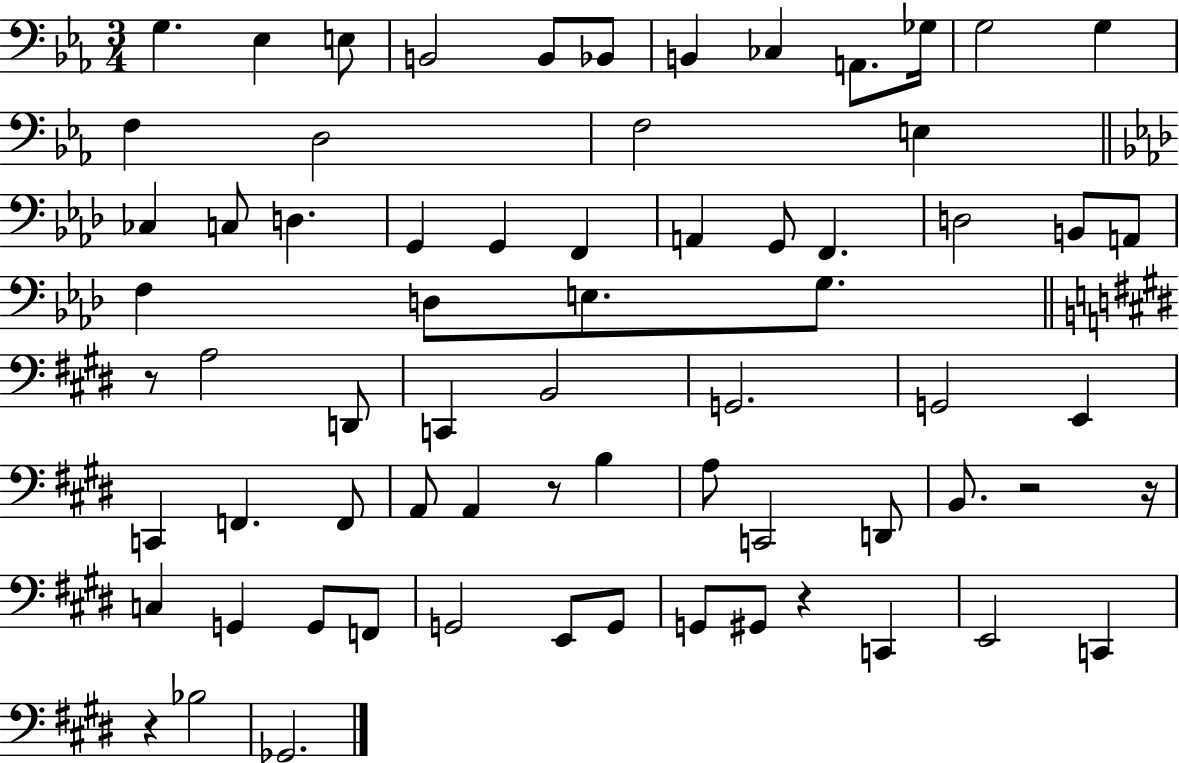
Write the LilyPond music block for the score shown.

{
  \clef bass
  \numericTimeSignature
  \time 3/4
  \key ees \major
  g4. ees4 e8 | b,2 b,8 bes,8 | b,4 ces4 a,8. ges16 | g2 g4 | \break f4 d2 | f2 e4 | \bar "||" \break \key f \minor ces4 c8 d4. | g,4 g,4 f,4 | a,4 g,8 f,4. | d2 b,8 a,8 | \break f4 d8 e8. g8. | \bar "||" \break \key e \major r8 a2 d,8 | c,4 b,2 | g,2. | g,2 e,4 | \break c,4 f,4. f,8 | a,8 a,4 r8 b4 | a8 c,2 d,8 | b,8. r2 r16 | \break c4 g,4 g,8 f,8 | g,2 e,8 g,8 | g,8 gis,8 r4 c,4 | e,2 c,4 | \break r4 bes2 | ges,2. | \bar "|."
}